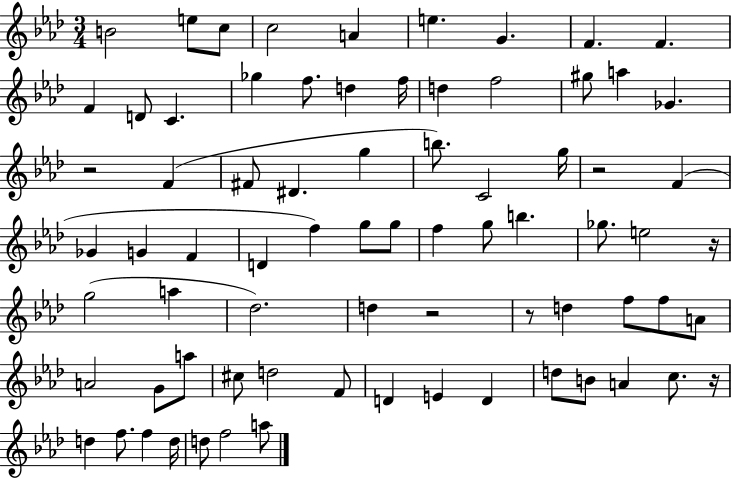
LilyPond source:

{
  \clef treble
  \numericTimeSignature
  \time 3/4
  \key aes \major
  b'2 e''8 c''8 | c''2 a'4 | e''4. g'4. | f'4. f'4. | \break f'4 d'8 c'4. | ges''4 f''8. d''4 f''16 | d''4 f''2 | gis''8 a''4 ges'4. | \break r2 f'4( | fis'8 dis'4. g''4 | b''8.) c'2 g''16 | r2 f'4( | \break ges'4 g'4 f'4 | d'4 f''4) g''8 g''8 | f''4 g''8 b''4. | ges''8. e''2 r16 | \break g''2( a''4 | des''2.) | d''4 r2 | r8 d''4 f''8 f''8 a'8 | \break a'2 g'8 a''8 | cis''8 d''2 f'8 | d'4 e'4 d'4 | d''8 b'8 a'4 c''8. r16 | \break d''4 f''8. f''4 d''16 | d''8 f''2 a''8 | \bar "|."
}